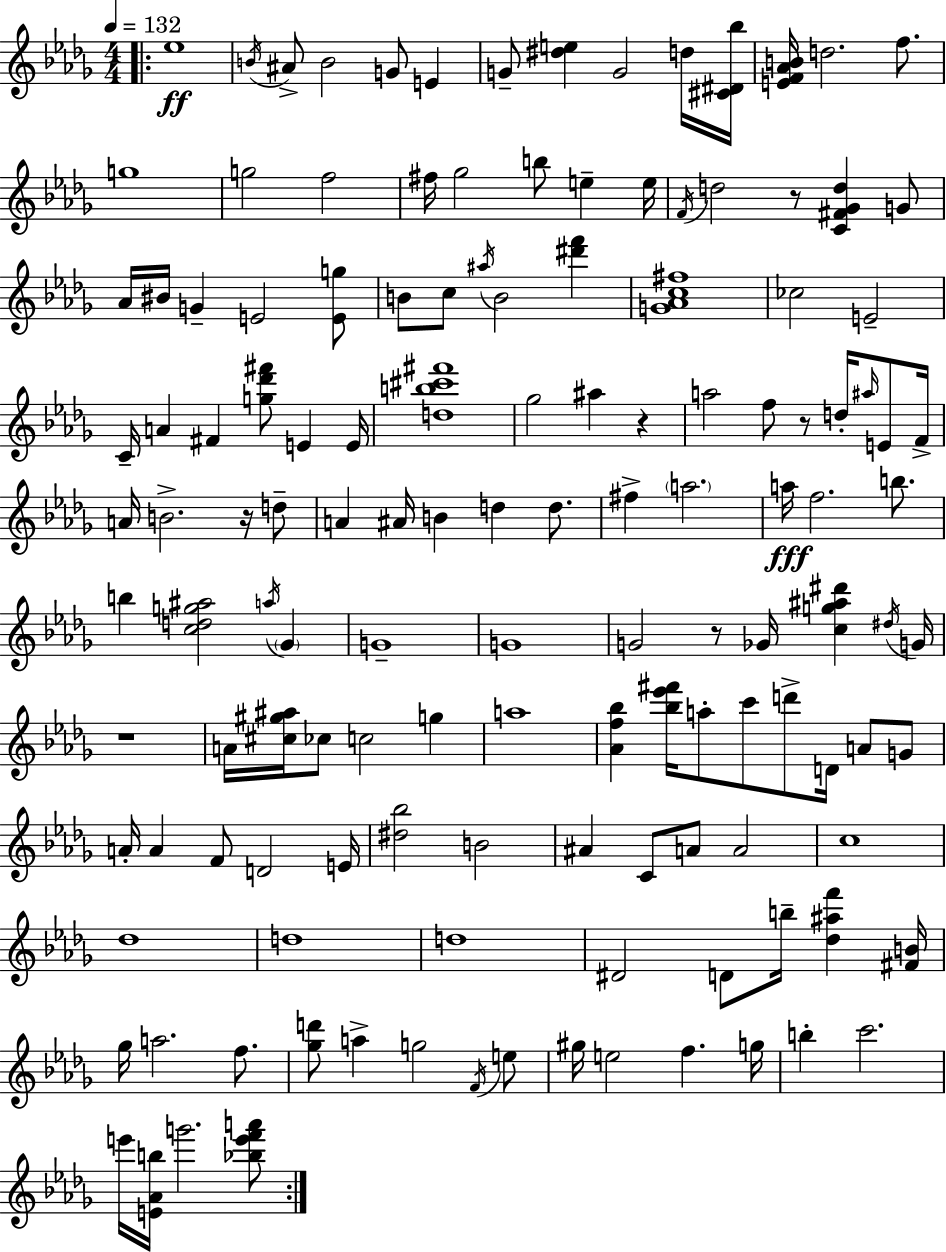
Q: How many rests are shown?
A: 6